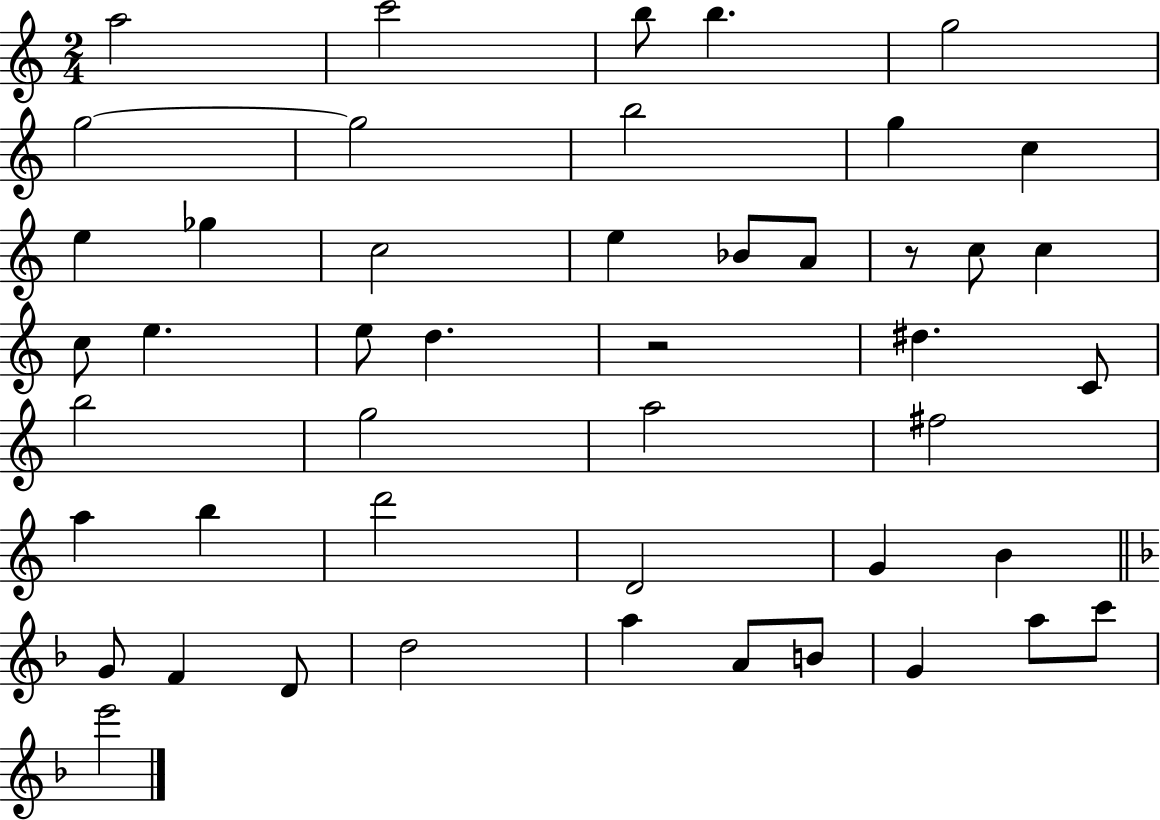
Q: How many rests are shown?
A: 2